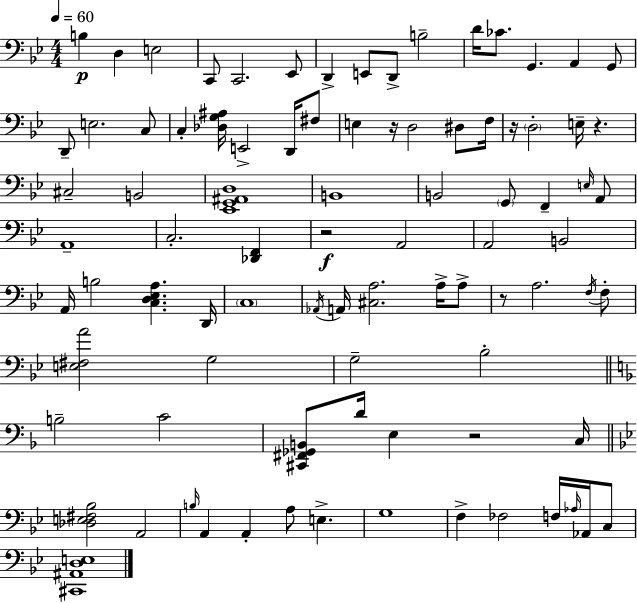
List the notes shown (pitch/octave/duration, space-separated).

B3/q D3/q E3/h C2/e C2/h. Eb2/e D2/q E2/e D2/e B3/h D4/s Cb4/e. G2/q. A2/q G2/e D2/e E3/h. C3/e C3/q [Db3,G3,A#3]/s E2/h D2/s F#3/e E3/q R/s D3/h D#3/e F3/s R/s D3/h E3/s R/q. C#3/h B2/h [Eb2,G2,A#2,D3]/w B2/w B2/h G2/e F2/q {E3/s} A2/e A2/w C3/h. [Db2,F2]/q R/h A2/h A2/h B2/h A2/s B3/h [C3,D3,Eb3,A3]/q. D2/s C3/w {Ab2/s} A2/s [C#3,A3]/h. A3/s A3/e R/e A3/h. {F3/s} F3/e [E3,F#3,A4]/h G3/h G3/h Bb3/h B3/h C4/h [C#2,F#2,Gb2,B2]/e D4/s E3/q R/h C3/s [Db3,E3,F#3,Bb3]/h A2/h {B3/s} A2/q A2/q A3/e E3/q. G3/w F3/q Fb3/h F3/s {Ab3/s} Ab2/s C3/e [C#2,A#2,D3,E3]/w